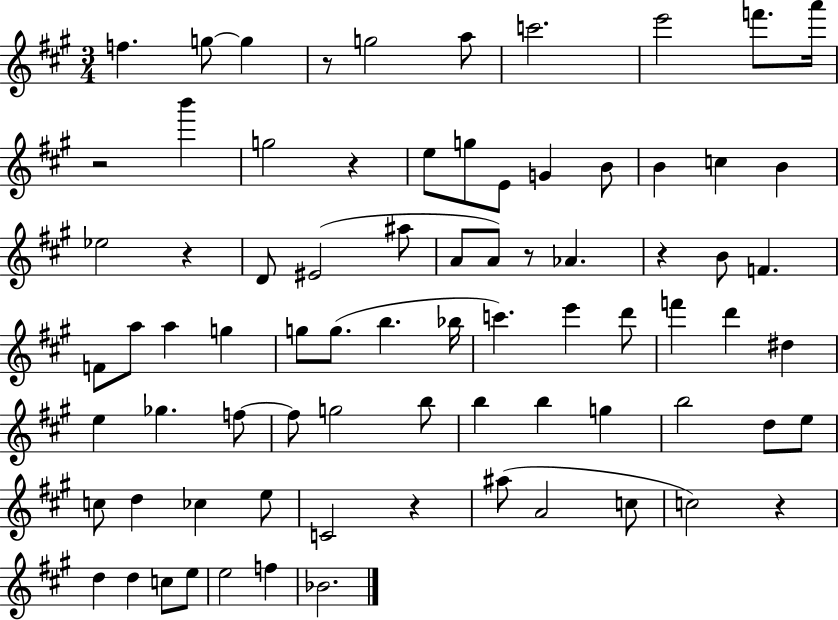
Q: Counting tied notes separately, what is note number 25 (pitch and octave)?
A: A4